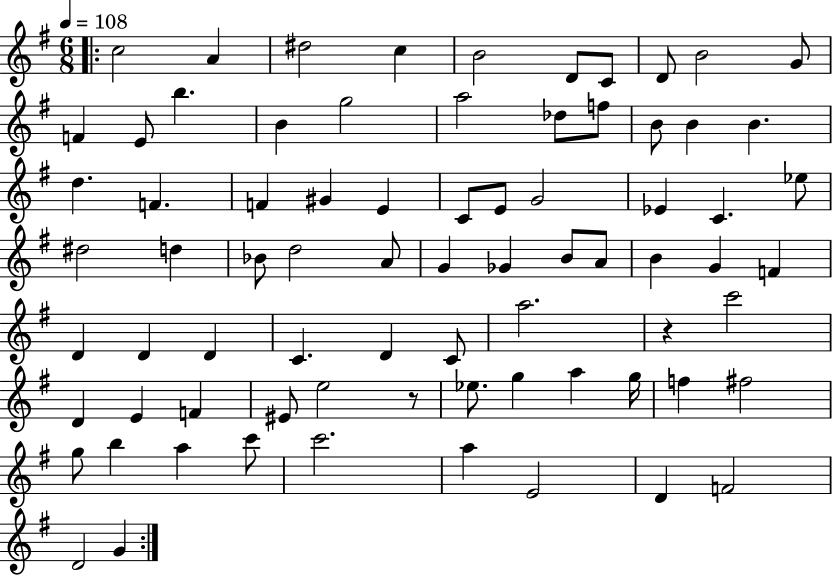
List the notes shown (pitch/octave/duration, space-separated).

C5/h A4/q D#5/h C5/q B4/h D4/e C4/e D4/e B4/h G4/e F4/q E4/e B5/q. B4/q G5/h A5/h Db5/e F5/e B4/e B4/q B4/q. D5/q. F4/q. F4/q G#4/q E4/q C4/e E4/e G4/h Eb4/q C4/q. Eb5/e D#5/h D5/q Bb4/e D5/h A4/e G4/q Gb4/q B4/e A4/e B4/q G4/q F4/q D4/q D4/q D4/q C4/q. D4/q C4/e A5/h. R/q C6/h D4/q E4/q F4/q E#4/e E5/h R/e Eb5/e. G5/q A5/q G5/s F5/q F#5/h G5/e B5/q A5/q C6/e C6/h. A5/q E4/h D4/q F4/h D4/h G4/q